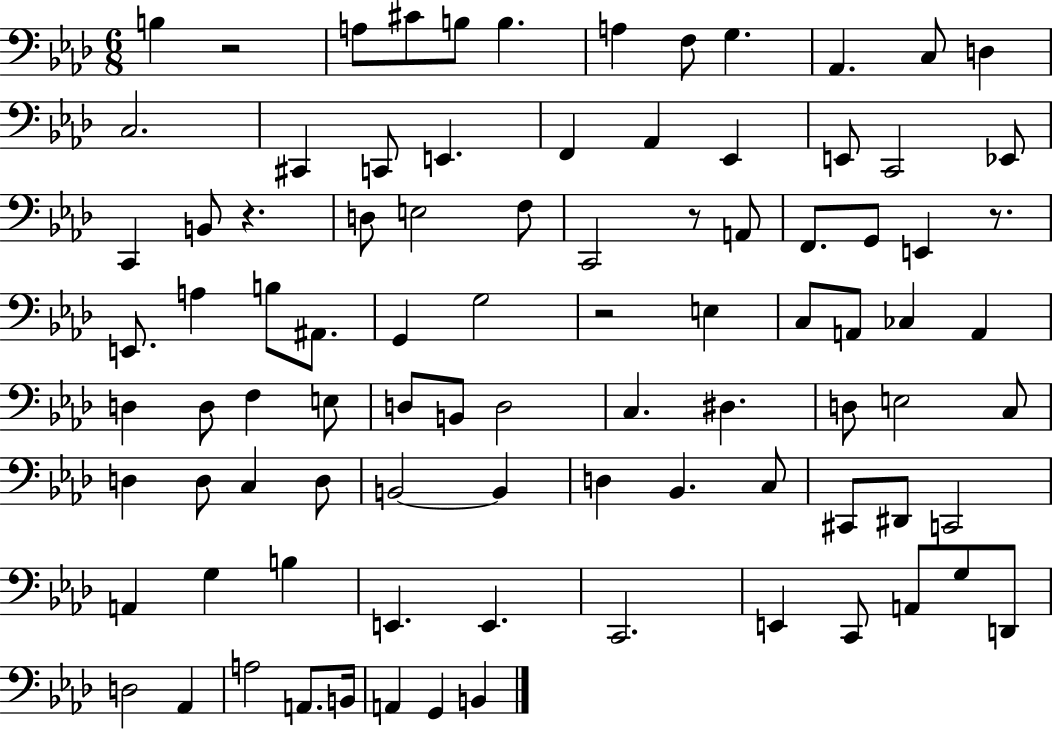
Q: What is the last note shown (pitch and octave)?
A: B2